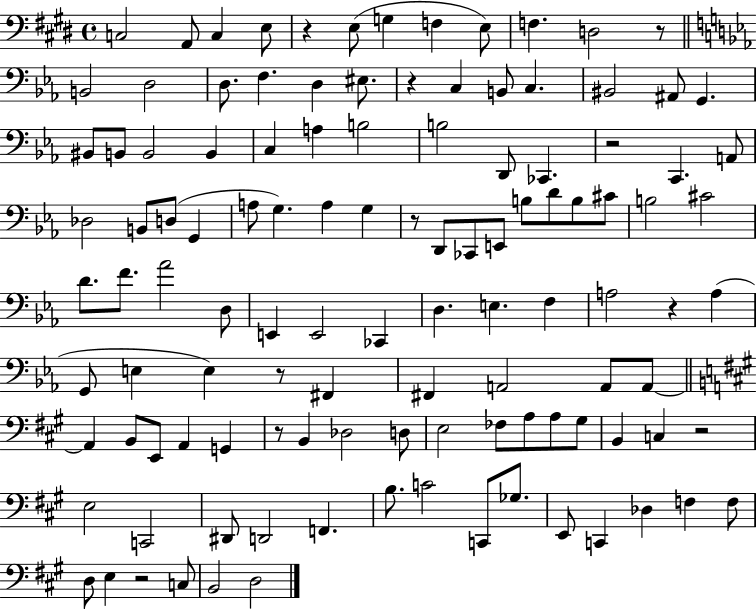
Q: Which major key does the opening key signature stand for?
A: E major